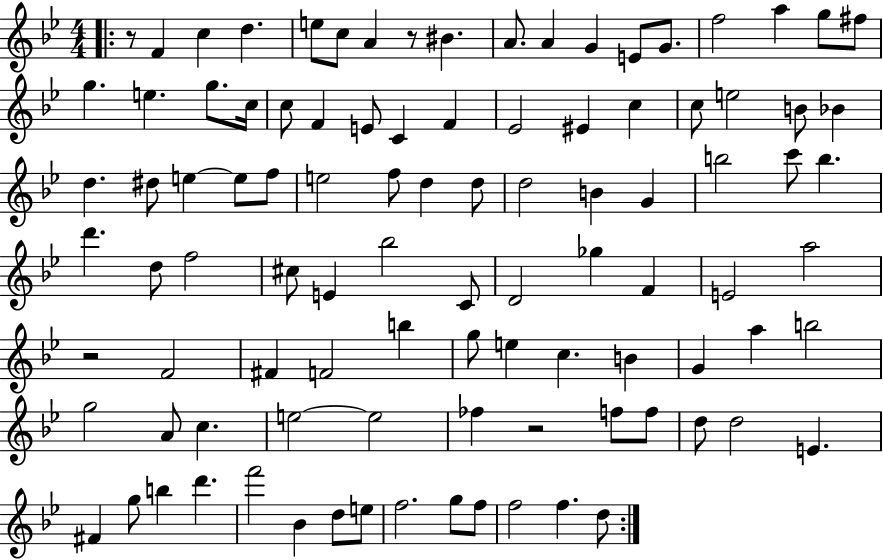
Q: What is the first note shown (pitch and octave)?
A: F4